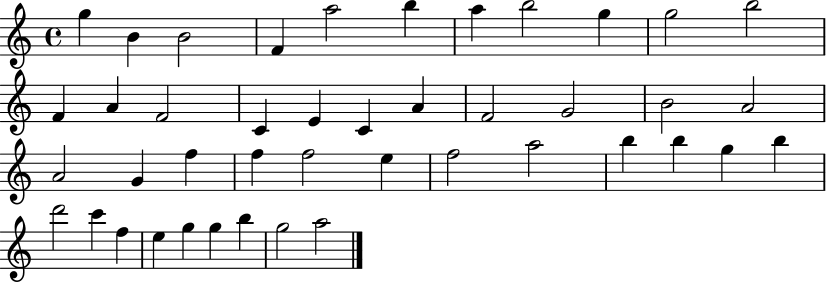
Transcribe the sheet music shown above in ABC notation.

X:1
T:
M:C
L:1/8
K:C
g2 B2 B4 | F2 a4 b2 | a2 b4 g2 | g4 b4 |
F2 A2 F4 | C2 E2 C2 A2 | F4 G4 | B4 A4 |
A4 G2 f2 | f2 f4 e2 | f4 a4 | b2 b2 g2 b2 |
d'4 c'2 f2 | e2 g2 g2 b2 | g4 a4 |]